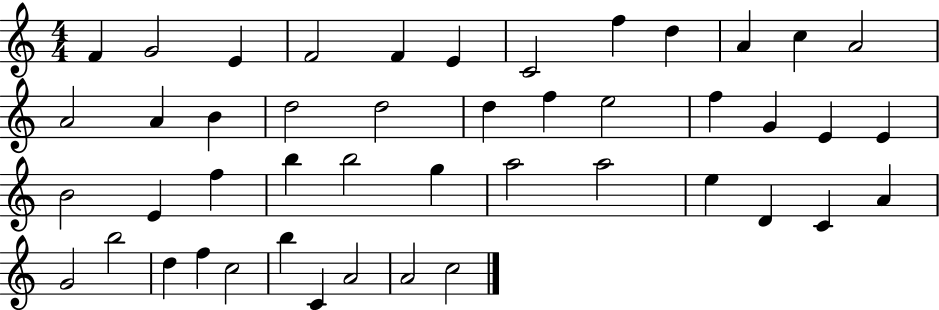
{
  \clef treble
  \numericTimeSignature
  \time 4/4
  \key c \major
  f'4 g'2 e'4 | f'2 f'4 e'4 | c'2 f''4 d''4 | a'4 c''4 a'2 | \break a'2 a'4 b'4 | d''2 d''2 | d''4 f''4 e''2 | f''4 g'4 e'4 e'4 | \break b'2 e'4 f''4 | b''4 b''2 g''4 | a''2 a''2 | e''4 d'4 c'4 a'4 | \break g'2 b''2 | d''4 f''4 c''2 | b''4 c'4 a'2 | a'2 c''2 | \break \bar "|."
}